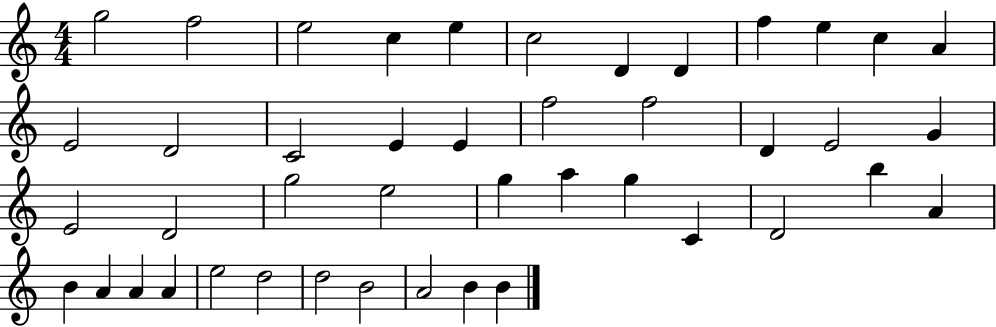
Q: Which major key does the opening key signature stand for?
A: C major